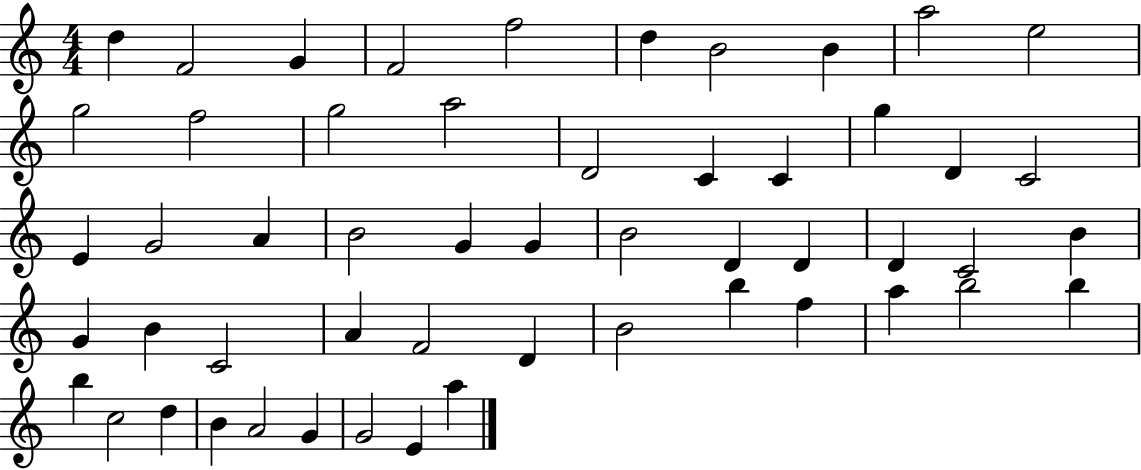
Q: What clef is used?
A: treble